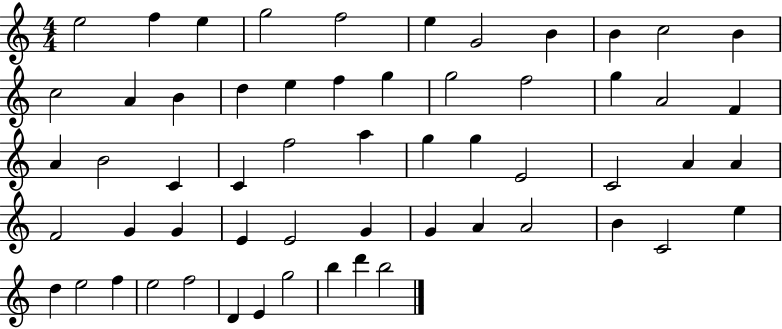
E5/h F5/q E5/q G5/h F5/h E5/q G4/h B4/q B4/q C5/h B4/q C5/h A4/q B4/q D5/q E5/q F5/q G5/q G5/h F5/h G5/q A4/h F4/q A4/q B4/h C4/q C4/q F5/h A5/q G5/q G5/q E4/h C4/h A4/q A4/q F4/h G4/q G4/q E4/q E4/h G4/q G4/q A4/q A4/h B4/q C4/h E5/q D5/q E5/h F5/q E5/h F5/h D4/q E4/q G5/h B5/q D6/q B5/h